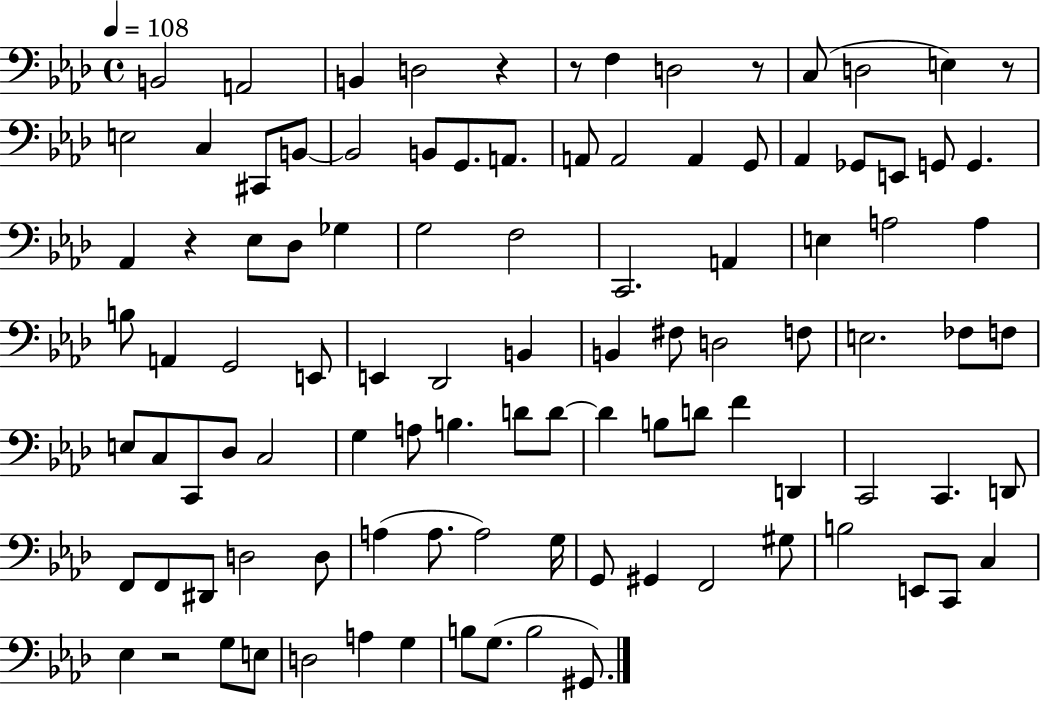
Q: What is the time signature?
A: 4/4